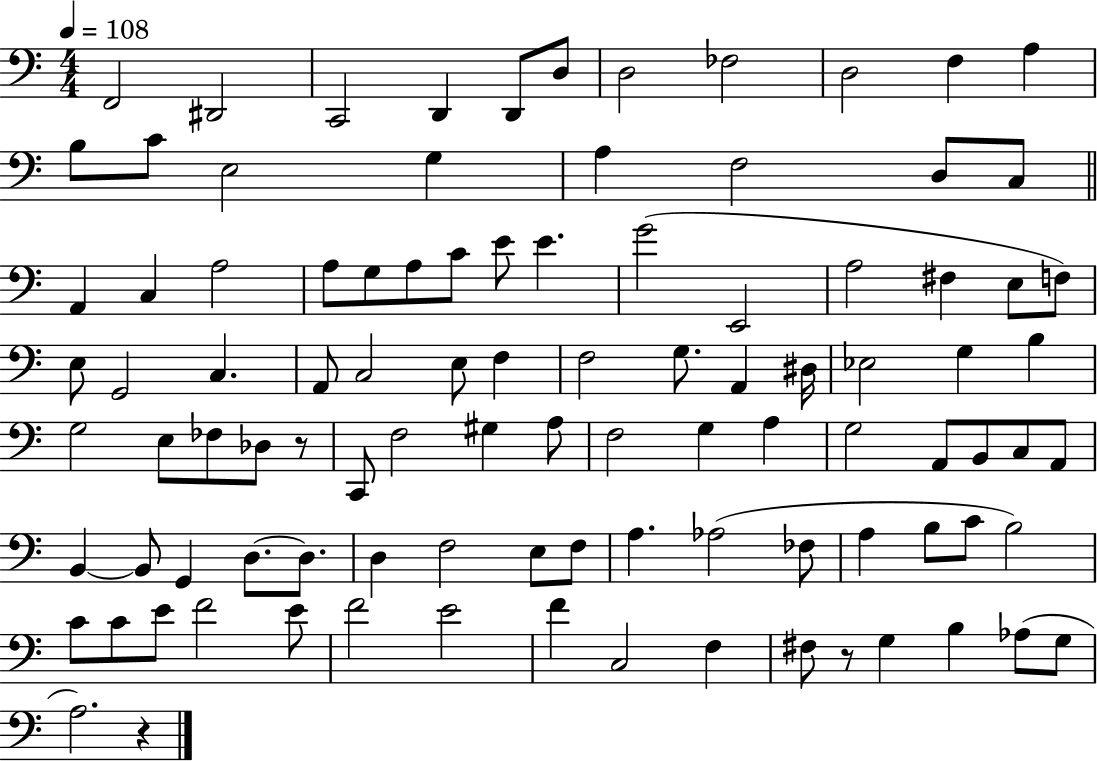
X:1
T:
M:4/4
L:1/8
Q:1/4=108
K:C clef=bass
F,,4 ^D,,4 | C,,4 D,,2 D,, D, | D,4 _F,4 | D,4 F,2 A,2 |
B, C E,4 G,2 | A,2 F,4 D, C, ||
K:C clef=bass
A,,2 C,2 A,4 | A, G, A, C E E3 | (G4 E,,4 | A,4 ^F,2 E, =F,) |
E, G,,4 C,3 | A,, C,4 E, F,2 | F,4 G,3/2 A,,2 ^D,/2 | _E,4 G,2 B,2 |
G,4 E, _F, _D, z | C,, F,4 ^G,2 A, | F,4 G,2 A,2 | G,4 A,, B,, C, A,, |
B,,2- B,, G,,2 D,3/2- D,3/2 | D,2 F,4 E, F, | A,3 (_A,4 _F, | A,2 B, C B,4) |
C C E F4 E | F4 E4 | F2 C,4 F,2 | ^F, z G,2 B,2 (_A, G, |
A,6) z2 |]